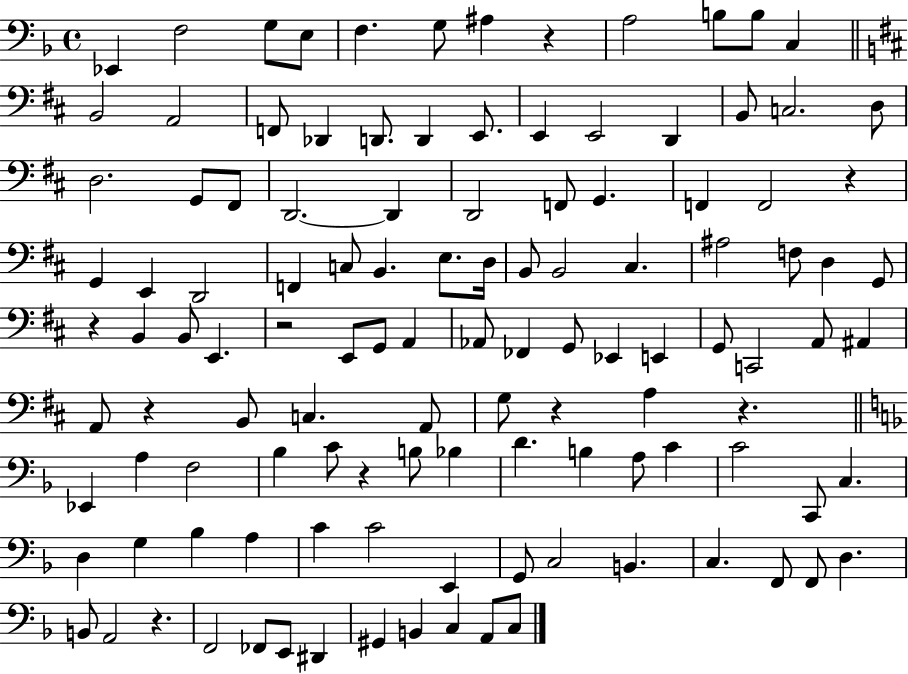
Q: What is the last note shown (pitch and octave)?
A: C3